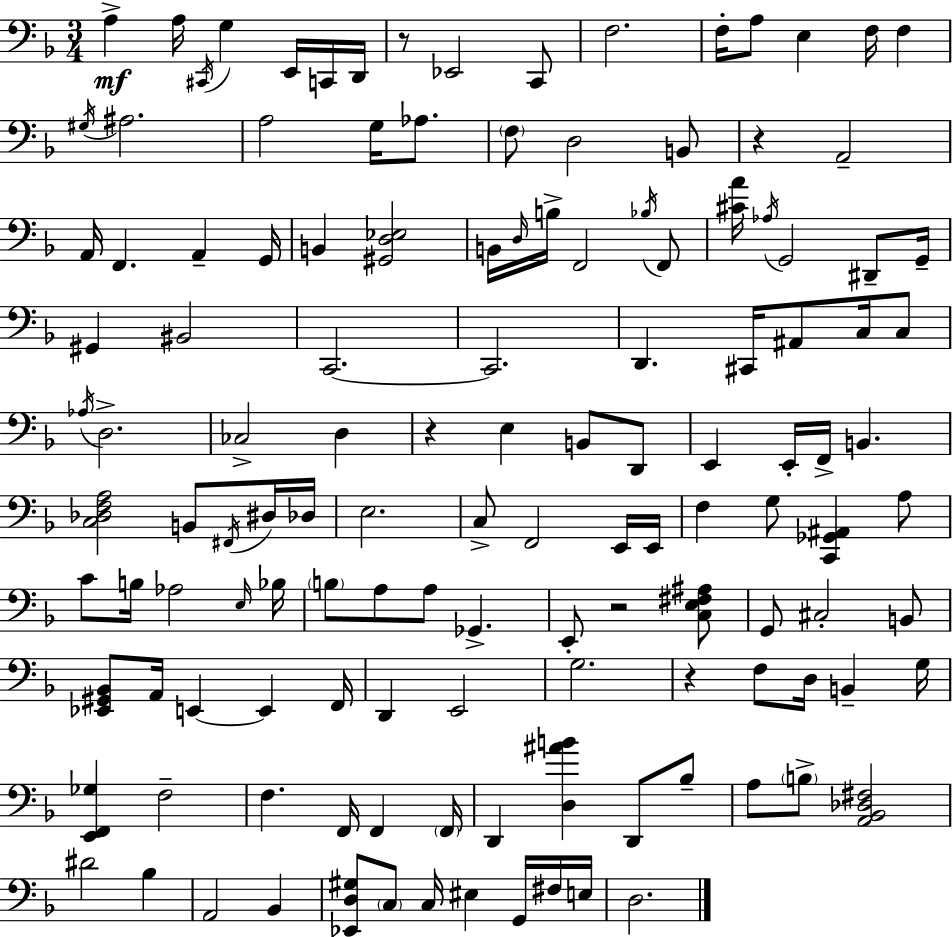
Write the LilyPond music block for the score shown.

{
  \clef bass
  \numericTimeSignature
  \time 3/4
  \key d \minor
  a4->\mf a16 \acciaccatura { cis,16 } g4 e,16 c,16 d,16 | r8 ees,2 c,8 | f2. | f16-. a8 e4 f16 f4 | \break \acciaccatura { gis16 } ais2. | a2 g16 aes8. | \parenthesize f8 d2 b,8 | r4 a,2-- | \break a,16 f,4. a,4-- g,16 | b,4 <gis, d ees>2 | b,16 \grace { d16 } b16-> f,2 \acciaccatura { bes16 } f,8 | <cis' a'>16 \acciaccatura { aes16 } g,2 dis,8-- g,16-- | \break gis,4 bis,2 | c,2.~ | c,2. | d,4. cis,16 ais,8 c16 c8 | \break \acciaccatura { aes16 } d2.-> | ces2-> d4 | r4 e4 b,8 d,8 | e,4 e,16-. f,16-> b,4. | \break <c des f a>2 b,8 \acciaccatura { fis,16 } dis16 des16 | e2. | c8-> f,2 e,16 e,16 | f4 g8 <c, ges, ais,>4 a8 | \break c'8 b16 aes2 \grace { e16 } bes16 | \parenthesize b8 a8 a8 ges,4.-> | e,8-. r2 <c e fis ais>8 | g,8 cis2-. b,8 | \break <ees, gis, bes,>8 a,16 e,4~ e,4 f,16 | d,4 e,2 | g2. | r4 f8 d16 b,4-- g16 | \break <e, f, ges>4 f2-- | f4. f,16 f,4 \parenthesize f,16 | d,4 <d ais' b'>4 d,8 bes8-- | a8 \parenthesize b8-> <a, bes, des fis>2 | \break dis'2 bes4 | a,2 bes,4 | <ees, d gis>8 \parenthesize c8 c16 eis4 g,16 fis16 e16 | d2. | \break \bar "|."
}